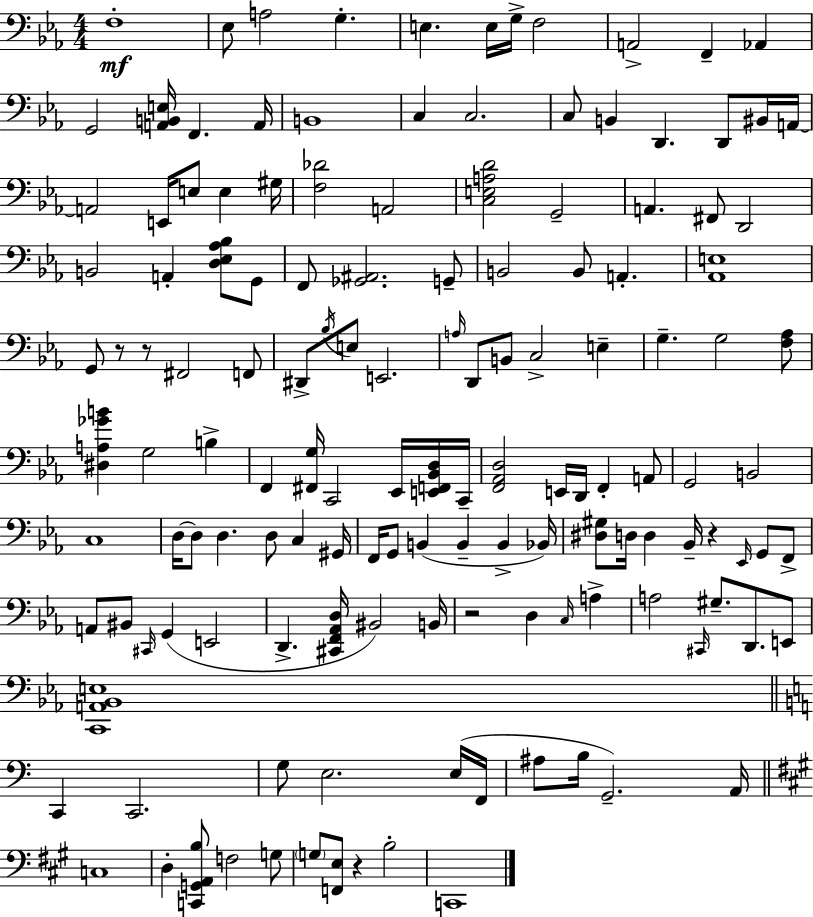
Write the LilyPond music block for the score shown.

{
  \clef bass
  \numericTimeSignature
  \time 4/4
  \key ees \major
  f1-.\mf | ees8 a2 g4.-. | e4. e16 g16-> f2 | a,2-> f,4-- aes,4 | \break g,2 <a, b, e>16 f,4. a,16 | b,1 | c4 c2. | c8 b,4 d,4. d,8 bis,16 a,16~ | \break a,2 e,16 e8 e4 gis16 | <f des'>2 a,2 | <c e a d'>2 g,2-- | a,4. fis,8 d,2 | \break b,2 a,4-. <d ees aes bes>8 g,8 | f,8 <ges, ais,>2. g,8-- | b,2 b,8 a,4.-. | <aes, e>1 | \break g,8 r8 r8 fis,2 f,8 | dis,8-> \acciaccatura { bes16 } e8 e,2. | \grace { a16 } d,8 b,8 c2-> e4-- | g4.-- g2 <f aes>8 | \break <dis a ges' b'>4 g2 b4-> | f,4 <fis, g>16 c,2 ees,16 <e, f, bes, d>16 c,16-- | <f, aes, d>2 e,16 d,16 f,4-. a,8 | g,2 b,2 | \break c1 | d16~ d8 d4. d8 c4 gis,16 | f,16 g,8 b,4( b,4-- b,4-> bes,16) | <dis gis>8 d16 d4 bes,16-- r4 \grace { ees,16 } g,8 f,8-> | \break a,8 bis,8 \grace { cis,16 }( g,4 e,2 | d,4.-> <cis, f, aes, d>16 bis,2) b,16 | r2 d4 \grace { c16 } a4-> | a2 \grace { cis,16 } gis8.-- d,8. e,8 | \break <c, a, bes, e>1 | \bar "||" \break \key c \major c,4 c,2. | g8 e2. e16( f,16 | ais8 b16 g,2.--) a,16 | \bar "||" \break \key a \major c1 | d4-. <c, g, a, b>8 f2 g8 | \parenthesize g8 <f, e>8 r4 b2-. | c,1 | \break \bar "|."
}